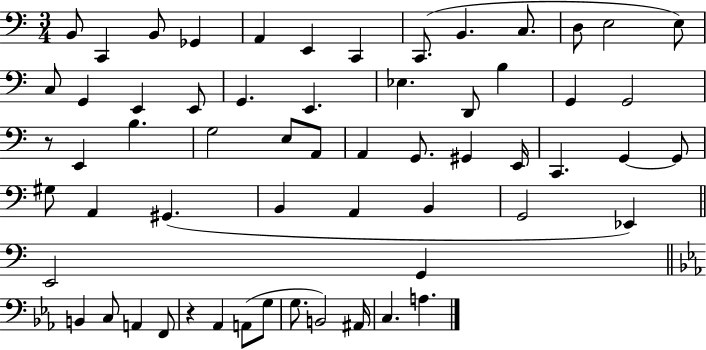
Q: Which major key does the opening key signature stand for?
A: C major